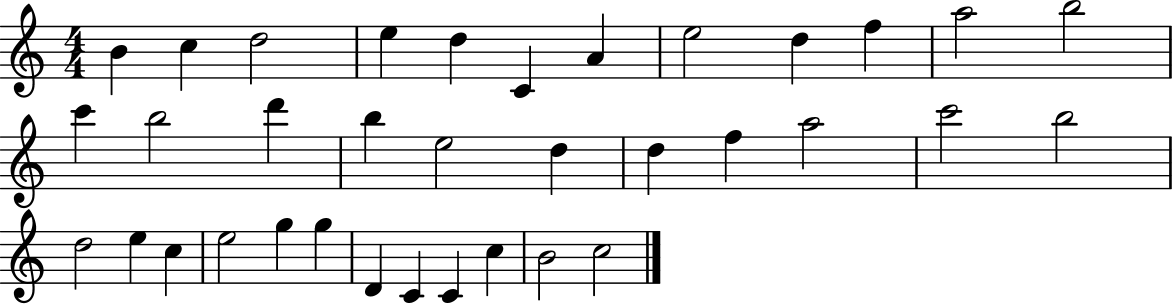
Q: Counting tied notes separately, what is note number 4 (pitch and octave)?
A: E5